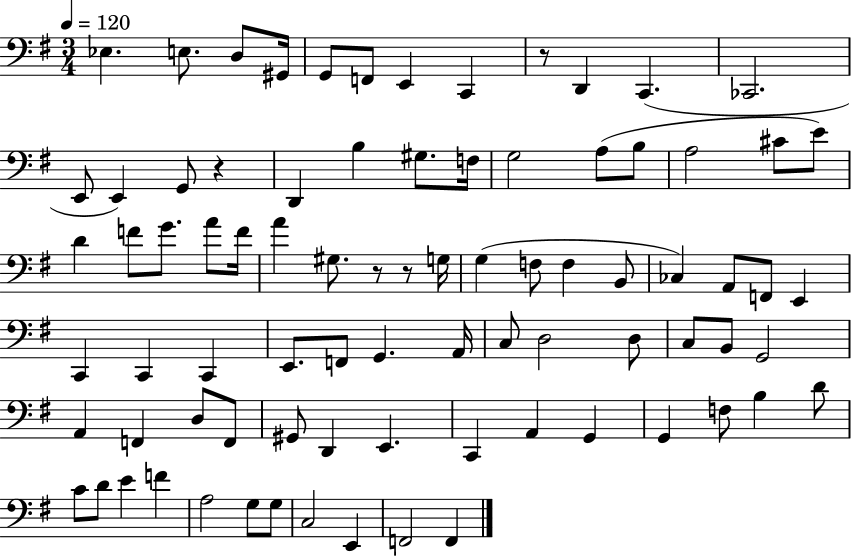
Eb3/q. E3/e. D3/e G#2/s G2/e F2/e E2/q C2/q R/e D2/q C2/q. Cb2/h. E2/e E2/q G2/e R/q D2/q B3/q G#3/e. F3/s G3/h A3/e B3/e A3/h C#4/e E4/e D4/q F4/e G4/e. A4/e F4/s A4/q G#3/e. R/e R/e G3/s G3/q F3/e F3/q B2/e Cb3/q A2/e F2/e E2/q C2/q C2/q C2/q E2/e. F2/e G2/q. A2/s C3/e D3/h D3/e C3/e B2/e G2/h A2/q F2/q D3/e F2/e G#2/e D2/q E2/q. C2/q A2/q G2/q G2/q F3/e B3/q D4/e C4/e D4/e E4/q F4/q A3/h G3/e G3/e C3/h E2/q F2/h F2/q